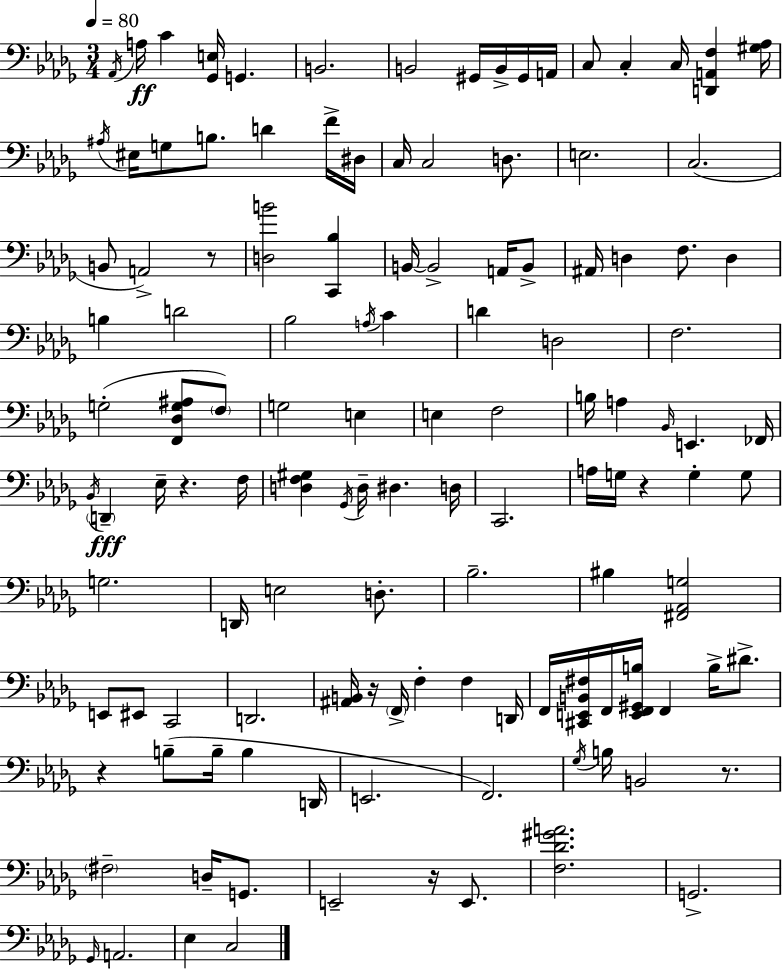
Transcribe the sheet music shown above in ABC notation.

X:1
T:
M:3/4
L:1/8
Q:1/4=80
K:Bbm clef=bass
{/A,,/2} !ff!=A,/2 C2 [G,,=E,]/2 =G,,3 | =B,,6 | =B,,4 ^G,,/2 !accent!=B,,/2 ^G,,/2 =A,,/2 | C, .C,2 C,/2 [=D,,=A,,F,]2 [^G,_A,]/2 |
{/^A,/2} ^E,/2 =G, =B,3/2 =D2 !accent!F/2 ^D,/2 | C,/2 C,4 =D,3/2 | =E,6 | (C,6 |
=B,, !accent!=A,,4) z | [=D,=B]4 [C,,_B,]2 | =B,,/2- !accent!=B,,4 =A,,/2 !accent!=B,, | ^A,,/2 =D,2 F,3/2 =D,2 |
=B,2 =D4 | B,4 {/=A,/2} C2 | =D2 =D,4 | F,6 |
(.=G,4 [F,,D,=G,^A,] F,) | =G,4 =E,2 | =E,2 F,4 | =B,/2 =A,2 {_B,,/2} =E,,3 _F,,/2 |
{/B,,/2} !fff!!tenuto!=D,,2 !tenuto!E,/2 z3 F,/2 | [=D,F,^G,]2 {/_G,,/2} !tenuto!=D,/2 ^D,3 =D,/2 | C,,6 | =A,/2 =G,/2 z2 .=G,2 =G, |
=G,6 | =D,,/2 =E,4 .=D,3/2 | !tenuto!B,6 | ^B,2 [^F,,A,,=G,]4 |
=E,, ^E,, C,,4 | =D,,6 | [^A,,=B,,]/2 z/2 !accent!F,,/2 .F,2 F,2 =D,,/2 | F,,/2 [^C,,=E,,=B,,^F,]/2 =F,,/2 [=E,,=F,,^G,,=B,]/2 =F,,2 !accent!=B,/2 !accent!^D3/2 |
z2 (!tenuto!=B, !tenuto!=B,/2 =B,2 =D,,/2 | =E,,6 | F,,6) | {/G,/2} =B,/2 =B,,4 z3/2 |
!tenuto!^F,4 !tenuto!=D,/2 =G,,3/2 | !tenuto!=E,,4 z/2 =E,,3/2 | [F,D^G=A]6 | !accent!=G,,6 |
{G,,/2} =A,,6 | E,2 C,4 |]